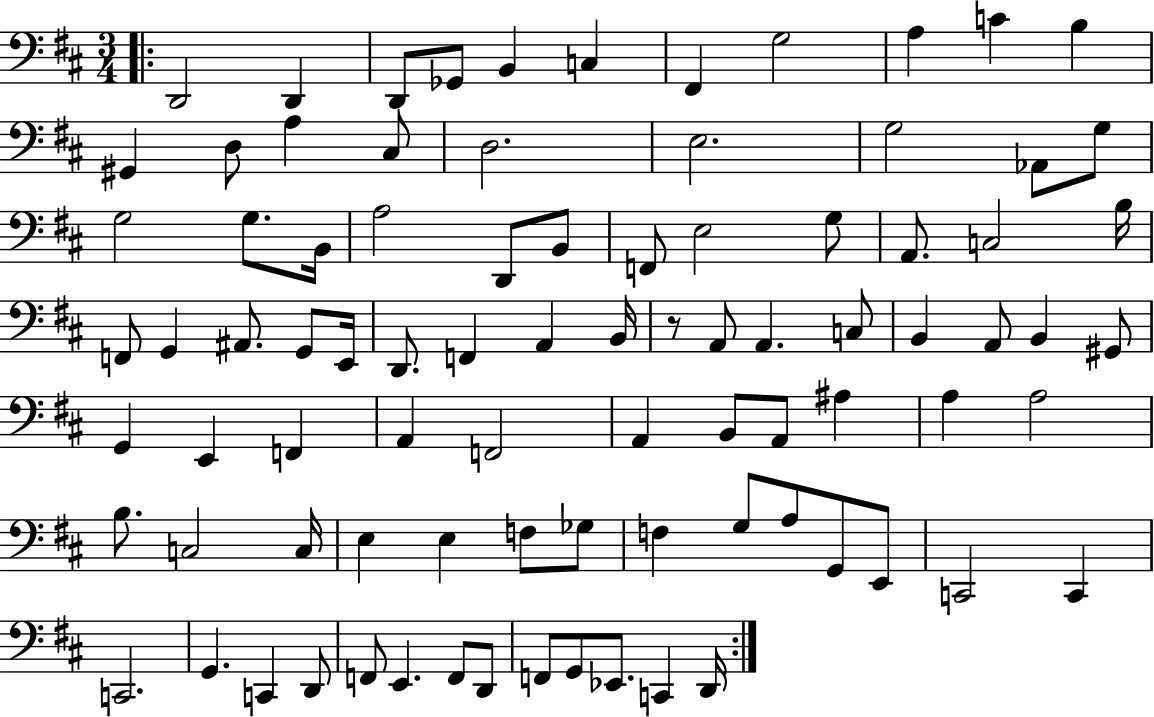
{
  \clef bass
  \numericTimeSignature
  \time 3/4
  \key d \major
  \repeat volta 2 { \bar ".|:" d,2 d,4 | d,8 ges,8 b,4 c4 | fis,4 g2 | a4 c'4 b4 | \break gis,4 d8 a4 cis8 | d2. | e2. | g2 aes,8 g8 | \break g2 g8. b,16 | a2 d,8 b,8 | f,8 e2 g8 | a,8. c2 b16 | \break f,8 g,4 ais,8. g,8 e,16 | d,8. f,4 a,4 b,16 | r8 a,8 a,4. c8 | b,4 a,8 b,4 gis,8 | \break g,4 e,4 f,4 | a,4 f,2 | a,4 b,8 a,8 ais4 | a4 a2 | \break b8. c2 c16 | e4 e4 f8 ges8 | f4 g8 a8 g,8 e,8 | c,2 c,4 | \break c,2. | g,4. c,4 d,8 | f,8 e,4. f,8 d,8 | f,8 g,8 ees,8. c,4 d,16 | \break }
}